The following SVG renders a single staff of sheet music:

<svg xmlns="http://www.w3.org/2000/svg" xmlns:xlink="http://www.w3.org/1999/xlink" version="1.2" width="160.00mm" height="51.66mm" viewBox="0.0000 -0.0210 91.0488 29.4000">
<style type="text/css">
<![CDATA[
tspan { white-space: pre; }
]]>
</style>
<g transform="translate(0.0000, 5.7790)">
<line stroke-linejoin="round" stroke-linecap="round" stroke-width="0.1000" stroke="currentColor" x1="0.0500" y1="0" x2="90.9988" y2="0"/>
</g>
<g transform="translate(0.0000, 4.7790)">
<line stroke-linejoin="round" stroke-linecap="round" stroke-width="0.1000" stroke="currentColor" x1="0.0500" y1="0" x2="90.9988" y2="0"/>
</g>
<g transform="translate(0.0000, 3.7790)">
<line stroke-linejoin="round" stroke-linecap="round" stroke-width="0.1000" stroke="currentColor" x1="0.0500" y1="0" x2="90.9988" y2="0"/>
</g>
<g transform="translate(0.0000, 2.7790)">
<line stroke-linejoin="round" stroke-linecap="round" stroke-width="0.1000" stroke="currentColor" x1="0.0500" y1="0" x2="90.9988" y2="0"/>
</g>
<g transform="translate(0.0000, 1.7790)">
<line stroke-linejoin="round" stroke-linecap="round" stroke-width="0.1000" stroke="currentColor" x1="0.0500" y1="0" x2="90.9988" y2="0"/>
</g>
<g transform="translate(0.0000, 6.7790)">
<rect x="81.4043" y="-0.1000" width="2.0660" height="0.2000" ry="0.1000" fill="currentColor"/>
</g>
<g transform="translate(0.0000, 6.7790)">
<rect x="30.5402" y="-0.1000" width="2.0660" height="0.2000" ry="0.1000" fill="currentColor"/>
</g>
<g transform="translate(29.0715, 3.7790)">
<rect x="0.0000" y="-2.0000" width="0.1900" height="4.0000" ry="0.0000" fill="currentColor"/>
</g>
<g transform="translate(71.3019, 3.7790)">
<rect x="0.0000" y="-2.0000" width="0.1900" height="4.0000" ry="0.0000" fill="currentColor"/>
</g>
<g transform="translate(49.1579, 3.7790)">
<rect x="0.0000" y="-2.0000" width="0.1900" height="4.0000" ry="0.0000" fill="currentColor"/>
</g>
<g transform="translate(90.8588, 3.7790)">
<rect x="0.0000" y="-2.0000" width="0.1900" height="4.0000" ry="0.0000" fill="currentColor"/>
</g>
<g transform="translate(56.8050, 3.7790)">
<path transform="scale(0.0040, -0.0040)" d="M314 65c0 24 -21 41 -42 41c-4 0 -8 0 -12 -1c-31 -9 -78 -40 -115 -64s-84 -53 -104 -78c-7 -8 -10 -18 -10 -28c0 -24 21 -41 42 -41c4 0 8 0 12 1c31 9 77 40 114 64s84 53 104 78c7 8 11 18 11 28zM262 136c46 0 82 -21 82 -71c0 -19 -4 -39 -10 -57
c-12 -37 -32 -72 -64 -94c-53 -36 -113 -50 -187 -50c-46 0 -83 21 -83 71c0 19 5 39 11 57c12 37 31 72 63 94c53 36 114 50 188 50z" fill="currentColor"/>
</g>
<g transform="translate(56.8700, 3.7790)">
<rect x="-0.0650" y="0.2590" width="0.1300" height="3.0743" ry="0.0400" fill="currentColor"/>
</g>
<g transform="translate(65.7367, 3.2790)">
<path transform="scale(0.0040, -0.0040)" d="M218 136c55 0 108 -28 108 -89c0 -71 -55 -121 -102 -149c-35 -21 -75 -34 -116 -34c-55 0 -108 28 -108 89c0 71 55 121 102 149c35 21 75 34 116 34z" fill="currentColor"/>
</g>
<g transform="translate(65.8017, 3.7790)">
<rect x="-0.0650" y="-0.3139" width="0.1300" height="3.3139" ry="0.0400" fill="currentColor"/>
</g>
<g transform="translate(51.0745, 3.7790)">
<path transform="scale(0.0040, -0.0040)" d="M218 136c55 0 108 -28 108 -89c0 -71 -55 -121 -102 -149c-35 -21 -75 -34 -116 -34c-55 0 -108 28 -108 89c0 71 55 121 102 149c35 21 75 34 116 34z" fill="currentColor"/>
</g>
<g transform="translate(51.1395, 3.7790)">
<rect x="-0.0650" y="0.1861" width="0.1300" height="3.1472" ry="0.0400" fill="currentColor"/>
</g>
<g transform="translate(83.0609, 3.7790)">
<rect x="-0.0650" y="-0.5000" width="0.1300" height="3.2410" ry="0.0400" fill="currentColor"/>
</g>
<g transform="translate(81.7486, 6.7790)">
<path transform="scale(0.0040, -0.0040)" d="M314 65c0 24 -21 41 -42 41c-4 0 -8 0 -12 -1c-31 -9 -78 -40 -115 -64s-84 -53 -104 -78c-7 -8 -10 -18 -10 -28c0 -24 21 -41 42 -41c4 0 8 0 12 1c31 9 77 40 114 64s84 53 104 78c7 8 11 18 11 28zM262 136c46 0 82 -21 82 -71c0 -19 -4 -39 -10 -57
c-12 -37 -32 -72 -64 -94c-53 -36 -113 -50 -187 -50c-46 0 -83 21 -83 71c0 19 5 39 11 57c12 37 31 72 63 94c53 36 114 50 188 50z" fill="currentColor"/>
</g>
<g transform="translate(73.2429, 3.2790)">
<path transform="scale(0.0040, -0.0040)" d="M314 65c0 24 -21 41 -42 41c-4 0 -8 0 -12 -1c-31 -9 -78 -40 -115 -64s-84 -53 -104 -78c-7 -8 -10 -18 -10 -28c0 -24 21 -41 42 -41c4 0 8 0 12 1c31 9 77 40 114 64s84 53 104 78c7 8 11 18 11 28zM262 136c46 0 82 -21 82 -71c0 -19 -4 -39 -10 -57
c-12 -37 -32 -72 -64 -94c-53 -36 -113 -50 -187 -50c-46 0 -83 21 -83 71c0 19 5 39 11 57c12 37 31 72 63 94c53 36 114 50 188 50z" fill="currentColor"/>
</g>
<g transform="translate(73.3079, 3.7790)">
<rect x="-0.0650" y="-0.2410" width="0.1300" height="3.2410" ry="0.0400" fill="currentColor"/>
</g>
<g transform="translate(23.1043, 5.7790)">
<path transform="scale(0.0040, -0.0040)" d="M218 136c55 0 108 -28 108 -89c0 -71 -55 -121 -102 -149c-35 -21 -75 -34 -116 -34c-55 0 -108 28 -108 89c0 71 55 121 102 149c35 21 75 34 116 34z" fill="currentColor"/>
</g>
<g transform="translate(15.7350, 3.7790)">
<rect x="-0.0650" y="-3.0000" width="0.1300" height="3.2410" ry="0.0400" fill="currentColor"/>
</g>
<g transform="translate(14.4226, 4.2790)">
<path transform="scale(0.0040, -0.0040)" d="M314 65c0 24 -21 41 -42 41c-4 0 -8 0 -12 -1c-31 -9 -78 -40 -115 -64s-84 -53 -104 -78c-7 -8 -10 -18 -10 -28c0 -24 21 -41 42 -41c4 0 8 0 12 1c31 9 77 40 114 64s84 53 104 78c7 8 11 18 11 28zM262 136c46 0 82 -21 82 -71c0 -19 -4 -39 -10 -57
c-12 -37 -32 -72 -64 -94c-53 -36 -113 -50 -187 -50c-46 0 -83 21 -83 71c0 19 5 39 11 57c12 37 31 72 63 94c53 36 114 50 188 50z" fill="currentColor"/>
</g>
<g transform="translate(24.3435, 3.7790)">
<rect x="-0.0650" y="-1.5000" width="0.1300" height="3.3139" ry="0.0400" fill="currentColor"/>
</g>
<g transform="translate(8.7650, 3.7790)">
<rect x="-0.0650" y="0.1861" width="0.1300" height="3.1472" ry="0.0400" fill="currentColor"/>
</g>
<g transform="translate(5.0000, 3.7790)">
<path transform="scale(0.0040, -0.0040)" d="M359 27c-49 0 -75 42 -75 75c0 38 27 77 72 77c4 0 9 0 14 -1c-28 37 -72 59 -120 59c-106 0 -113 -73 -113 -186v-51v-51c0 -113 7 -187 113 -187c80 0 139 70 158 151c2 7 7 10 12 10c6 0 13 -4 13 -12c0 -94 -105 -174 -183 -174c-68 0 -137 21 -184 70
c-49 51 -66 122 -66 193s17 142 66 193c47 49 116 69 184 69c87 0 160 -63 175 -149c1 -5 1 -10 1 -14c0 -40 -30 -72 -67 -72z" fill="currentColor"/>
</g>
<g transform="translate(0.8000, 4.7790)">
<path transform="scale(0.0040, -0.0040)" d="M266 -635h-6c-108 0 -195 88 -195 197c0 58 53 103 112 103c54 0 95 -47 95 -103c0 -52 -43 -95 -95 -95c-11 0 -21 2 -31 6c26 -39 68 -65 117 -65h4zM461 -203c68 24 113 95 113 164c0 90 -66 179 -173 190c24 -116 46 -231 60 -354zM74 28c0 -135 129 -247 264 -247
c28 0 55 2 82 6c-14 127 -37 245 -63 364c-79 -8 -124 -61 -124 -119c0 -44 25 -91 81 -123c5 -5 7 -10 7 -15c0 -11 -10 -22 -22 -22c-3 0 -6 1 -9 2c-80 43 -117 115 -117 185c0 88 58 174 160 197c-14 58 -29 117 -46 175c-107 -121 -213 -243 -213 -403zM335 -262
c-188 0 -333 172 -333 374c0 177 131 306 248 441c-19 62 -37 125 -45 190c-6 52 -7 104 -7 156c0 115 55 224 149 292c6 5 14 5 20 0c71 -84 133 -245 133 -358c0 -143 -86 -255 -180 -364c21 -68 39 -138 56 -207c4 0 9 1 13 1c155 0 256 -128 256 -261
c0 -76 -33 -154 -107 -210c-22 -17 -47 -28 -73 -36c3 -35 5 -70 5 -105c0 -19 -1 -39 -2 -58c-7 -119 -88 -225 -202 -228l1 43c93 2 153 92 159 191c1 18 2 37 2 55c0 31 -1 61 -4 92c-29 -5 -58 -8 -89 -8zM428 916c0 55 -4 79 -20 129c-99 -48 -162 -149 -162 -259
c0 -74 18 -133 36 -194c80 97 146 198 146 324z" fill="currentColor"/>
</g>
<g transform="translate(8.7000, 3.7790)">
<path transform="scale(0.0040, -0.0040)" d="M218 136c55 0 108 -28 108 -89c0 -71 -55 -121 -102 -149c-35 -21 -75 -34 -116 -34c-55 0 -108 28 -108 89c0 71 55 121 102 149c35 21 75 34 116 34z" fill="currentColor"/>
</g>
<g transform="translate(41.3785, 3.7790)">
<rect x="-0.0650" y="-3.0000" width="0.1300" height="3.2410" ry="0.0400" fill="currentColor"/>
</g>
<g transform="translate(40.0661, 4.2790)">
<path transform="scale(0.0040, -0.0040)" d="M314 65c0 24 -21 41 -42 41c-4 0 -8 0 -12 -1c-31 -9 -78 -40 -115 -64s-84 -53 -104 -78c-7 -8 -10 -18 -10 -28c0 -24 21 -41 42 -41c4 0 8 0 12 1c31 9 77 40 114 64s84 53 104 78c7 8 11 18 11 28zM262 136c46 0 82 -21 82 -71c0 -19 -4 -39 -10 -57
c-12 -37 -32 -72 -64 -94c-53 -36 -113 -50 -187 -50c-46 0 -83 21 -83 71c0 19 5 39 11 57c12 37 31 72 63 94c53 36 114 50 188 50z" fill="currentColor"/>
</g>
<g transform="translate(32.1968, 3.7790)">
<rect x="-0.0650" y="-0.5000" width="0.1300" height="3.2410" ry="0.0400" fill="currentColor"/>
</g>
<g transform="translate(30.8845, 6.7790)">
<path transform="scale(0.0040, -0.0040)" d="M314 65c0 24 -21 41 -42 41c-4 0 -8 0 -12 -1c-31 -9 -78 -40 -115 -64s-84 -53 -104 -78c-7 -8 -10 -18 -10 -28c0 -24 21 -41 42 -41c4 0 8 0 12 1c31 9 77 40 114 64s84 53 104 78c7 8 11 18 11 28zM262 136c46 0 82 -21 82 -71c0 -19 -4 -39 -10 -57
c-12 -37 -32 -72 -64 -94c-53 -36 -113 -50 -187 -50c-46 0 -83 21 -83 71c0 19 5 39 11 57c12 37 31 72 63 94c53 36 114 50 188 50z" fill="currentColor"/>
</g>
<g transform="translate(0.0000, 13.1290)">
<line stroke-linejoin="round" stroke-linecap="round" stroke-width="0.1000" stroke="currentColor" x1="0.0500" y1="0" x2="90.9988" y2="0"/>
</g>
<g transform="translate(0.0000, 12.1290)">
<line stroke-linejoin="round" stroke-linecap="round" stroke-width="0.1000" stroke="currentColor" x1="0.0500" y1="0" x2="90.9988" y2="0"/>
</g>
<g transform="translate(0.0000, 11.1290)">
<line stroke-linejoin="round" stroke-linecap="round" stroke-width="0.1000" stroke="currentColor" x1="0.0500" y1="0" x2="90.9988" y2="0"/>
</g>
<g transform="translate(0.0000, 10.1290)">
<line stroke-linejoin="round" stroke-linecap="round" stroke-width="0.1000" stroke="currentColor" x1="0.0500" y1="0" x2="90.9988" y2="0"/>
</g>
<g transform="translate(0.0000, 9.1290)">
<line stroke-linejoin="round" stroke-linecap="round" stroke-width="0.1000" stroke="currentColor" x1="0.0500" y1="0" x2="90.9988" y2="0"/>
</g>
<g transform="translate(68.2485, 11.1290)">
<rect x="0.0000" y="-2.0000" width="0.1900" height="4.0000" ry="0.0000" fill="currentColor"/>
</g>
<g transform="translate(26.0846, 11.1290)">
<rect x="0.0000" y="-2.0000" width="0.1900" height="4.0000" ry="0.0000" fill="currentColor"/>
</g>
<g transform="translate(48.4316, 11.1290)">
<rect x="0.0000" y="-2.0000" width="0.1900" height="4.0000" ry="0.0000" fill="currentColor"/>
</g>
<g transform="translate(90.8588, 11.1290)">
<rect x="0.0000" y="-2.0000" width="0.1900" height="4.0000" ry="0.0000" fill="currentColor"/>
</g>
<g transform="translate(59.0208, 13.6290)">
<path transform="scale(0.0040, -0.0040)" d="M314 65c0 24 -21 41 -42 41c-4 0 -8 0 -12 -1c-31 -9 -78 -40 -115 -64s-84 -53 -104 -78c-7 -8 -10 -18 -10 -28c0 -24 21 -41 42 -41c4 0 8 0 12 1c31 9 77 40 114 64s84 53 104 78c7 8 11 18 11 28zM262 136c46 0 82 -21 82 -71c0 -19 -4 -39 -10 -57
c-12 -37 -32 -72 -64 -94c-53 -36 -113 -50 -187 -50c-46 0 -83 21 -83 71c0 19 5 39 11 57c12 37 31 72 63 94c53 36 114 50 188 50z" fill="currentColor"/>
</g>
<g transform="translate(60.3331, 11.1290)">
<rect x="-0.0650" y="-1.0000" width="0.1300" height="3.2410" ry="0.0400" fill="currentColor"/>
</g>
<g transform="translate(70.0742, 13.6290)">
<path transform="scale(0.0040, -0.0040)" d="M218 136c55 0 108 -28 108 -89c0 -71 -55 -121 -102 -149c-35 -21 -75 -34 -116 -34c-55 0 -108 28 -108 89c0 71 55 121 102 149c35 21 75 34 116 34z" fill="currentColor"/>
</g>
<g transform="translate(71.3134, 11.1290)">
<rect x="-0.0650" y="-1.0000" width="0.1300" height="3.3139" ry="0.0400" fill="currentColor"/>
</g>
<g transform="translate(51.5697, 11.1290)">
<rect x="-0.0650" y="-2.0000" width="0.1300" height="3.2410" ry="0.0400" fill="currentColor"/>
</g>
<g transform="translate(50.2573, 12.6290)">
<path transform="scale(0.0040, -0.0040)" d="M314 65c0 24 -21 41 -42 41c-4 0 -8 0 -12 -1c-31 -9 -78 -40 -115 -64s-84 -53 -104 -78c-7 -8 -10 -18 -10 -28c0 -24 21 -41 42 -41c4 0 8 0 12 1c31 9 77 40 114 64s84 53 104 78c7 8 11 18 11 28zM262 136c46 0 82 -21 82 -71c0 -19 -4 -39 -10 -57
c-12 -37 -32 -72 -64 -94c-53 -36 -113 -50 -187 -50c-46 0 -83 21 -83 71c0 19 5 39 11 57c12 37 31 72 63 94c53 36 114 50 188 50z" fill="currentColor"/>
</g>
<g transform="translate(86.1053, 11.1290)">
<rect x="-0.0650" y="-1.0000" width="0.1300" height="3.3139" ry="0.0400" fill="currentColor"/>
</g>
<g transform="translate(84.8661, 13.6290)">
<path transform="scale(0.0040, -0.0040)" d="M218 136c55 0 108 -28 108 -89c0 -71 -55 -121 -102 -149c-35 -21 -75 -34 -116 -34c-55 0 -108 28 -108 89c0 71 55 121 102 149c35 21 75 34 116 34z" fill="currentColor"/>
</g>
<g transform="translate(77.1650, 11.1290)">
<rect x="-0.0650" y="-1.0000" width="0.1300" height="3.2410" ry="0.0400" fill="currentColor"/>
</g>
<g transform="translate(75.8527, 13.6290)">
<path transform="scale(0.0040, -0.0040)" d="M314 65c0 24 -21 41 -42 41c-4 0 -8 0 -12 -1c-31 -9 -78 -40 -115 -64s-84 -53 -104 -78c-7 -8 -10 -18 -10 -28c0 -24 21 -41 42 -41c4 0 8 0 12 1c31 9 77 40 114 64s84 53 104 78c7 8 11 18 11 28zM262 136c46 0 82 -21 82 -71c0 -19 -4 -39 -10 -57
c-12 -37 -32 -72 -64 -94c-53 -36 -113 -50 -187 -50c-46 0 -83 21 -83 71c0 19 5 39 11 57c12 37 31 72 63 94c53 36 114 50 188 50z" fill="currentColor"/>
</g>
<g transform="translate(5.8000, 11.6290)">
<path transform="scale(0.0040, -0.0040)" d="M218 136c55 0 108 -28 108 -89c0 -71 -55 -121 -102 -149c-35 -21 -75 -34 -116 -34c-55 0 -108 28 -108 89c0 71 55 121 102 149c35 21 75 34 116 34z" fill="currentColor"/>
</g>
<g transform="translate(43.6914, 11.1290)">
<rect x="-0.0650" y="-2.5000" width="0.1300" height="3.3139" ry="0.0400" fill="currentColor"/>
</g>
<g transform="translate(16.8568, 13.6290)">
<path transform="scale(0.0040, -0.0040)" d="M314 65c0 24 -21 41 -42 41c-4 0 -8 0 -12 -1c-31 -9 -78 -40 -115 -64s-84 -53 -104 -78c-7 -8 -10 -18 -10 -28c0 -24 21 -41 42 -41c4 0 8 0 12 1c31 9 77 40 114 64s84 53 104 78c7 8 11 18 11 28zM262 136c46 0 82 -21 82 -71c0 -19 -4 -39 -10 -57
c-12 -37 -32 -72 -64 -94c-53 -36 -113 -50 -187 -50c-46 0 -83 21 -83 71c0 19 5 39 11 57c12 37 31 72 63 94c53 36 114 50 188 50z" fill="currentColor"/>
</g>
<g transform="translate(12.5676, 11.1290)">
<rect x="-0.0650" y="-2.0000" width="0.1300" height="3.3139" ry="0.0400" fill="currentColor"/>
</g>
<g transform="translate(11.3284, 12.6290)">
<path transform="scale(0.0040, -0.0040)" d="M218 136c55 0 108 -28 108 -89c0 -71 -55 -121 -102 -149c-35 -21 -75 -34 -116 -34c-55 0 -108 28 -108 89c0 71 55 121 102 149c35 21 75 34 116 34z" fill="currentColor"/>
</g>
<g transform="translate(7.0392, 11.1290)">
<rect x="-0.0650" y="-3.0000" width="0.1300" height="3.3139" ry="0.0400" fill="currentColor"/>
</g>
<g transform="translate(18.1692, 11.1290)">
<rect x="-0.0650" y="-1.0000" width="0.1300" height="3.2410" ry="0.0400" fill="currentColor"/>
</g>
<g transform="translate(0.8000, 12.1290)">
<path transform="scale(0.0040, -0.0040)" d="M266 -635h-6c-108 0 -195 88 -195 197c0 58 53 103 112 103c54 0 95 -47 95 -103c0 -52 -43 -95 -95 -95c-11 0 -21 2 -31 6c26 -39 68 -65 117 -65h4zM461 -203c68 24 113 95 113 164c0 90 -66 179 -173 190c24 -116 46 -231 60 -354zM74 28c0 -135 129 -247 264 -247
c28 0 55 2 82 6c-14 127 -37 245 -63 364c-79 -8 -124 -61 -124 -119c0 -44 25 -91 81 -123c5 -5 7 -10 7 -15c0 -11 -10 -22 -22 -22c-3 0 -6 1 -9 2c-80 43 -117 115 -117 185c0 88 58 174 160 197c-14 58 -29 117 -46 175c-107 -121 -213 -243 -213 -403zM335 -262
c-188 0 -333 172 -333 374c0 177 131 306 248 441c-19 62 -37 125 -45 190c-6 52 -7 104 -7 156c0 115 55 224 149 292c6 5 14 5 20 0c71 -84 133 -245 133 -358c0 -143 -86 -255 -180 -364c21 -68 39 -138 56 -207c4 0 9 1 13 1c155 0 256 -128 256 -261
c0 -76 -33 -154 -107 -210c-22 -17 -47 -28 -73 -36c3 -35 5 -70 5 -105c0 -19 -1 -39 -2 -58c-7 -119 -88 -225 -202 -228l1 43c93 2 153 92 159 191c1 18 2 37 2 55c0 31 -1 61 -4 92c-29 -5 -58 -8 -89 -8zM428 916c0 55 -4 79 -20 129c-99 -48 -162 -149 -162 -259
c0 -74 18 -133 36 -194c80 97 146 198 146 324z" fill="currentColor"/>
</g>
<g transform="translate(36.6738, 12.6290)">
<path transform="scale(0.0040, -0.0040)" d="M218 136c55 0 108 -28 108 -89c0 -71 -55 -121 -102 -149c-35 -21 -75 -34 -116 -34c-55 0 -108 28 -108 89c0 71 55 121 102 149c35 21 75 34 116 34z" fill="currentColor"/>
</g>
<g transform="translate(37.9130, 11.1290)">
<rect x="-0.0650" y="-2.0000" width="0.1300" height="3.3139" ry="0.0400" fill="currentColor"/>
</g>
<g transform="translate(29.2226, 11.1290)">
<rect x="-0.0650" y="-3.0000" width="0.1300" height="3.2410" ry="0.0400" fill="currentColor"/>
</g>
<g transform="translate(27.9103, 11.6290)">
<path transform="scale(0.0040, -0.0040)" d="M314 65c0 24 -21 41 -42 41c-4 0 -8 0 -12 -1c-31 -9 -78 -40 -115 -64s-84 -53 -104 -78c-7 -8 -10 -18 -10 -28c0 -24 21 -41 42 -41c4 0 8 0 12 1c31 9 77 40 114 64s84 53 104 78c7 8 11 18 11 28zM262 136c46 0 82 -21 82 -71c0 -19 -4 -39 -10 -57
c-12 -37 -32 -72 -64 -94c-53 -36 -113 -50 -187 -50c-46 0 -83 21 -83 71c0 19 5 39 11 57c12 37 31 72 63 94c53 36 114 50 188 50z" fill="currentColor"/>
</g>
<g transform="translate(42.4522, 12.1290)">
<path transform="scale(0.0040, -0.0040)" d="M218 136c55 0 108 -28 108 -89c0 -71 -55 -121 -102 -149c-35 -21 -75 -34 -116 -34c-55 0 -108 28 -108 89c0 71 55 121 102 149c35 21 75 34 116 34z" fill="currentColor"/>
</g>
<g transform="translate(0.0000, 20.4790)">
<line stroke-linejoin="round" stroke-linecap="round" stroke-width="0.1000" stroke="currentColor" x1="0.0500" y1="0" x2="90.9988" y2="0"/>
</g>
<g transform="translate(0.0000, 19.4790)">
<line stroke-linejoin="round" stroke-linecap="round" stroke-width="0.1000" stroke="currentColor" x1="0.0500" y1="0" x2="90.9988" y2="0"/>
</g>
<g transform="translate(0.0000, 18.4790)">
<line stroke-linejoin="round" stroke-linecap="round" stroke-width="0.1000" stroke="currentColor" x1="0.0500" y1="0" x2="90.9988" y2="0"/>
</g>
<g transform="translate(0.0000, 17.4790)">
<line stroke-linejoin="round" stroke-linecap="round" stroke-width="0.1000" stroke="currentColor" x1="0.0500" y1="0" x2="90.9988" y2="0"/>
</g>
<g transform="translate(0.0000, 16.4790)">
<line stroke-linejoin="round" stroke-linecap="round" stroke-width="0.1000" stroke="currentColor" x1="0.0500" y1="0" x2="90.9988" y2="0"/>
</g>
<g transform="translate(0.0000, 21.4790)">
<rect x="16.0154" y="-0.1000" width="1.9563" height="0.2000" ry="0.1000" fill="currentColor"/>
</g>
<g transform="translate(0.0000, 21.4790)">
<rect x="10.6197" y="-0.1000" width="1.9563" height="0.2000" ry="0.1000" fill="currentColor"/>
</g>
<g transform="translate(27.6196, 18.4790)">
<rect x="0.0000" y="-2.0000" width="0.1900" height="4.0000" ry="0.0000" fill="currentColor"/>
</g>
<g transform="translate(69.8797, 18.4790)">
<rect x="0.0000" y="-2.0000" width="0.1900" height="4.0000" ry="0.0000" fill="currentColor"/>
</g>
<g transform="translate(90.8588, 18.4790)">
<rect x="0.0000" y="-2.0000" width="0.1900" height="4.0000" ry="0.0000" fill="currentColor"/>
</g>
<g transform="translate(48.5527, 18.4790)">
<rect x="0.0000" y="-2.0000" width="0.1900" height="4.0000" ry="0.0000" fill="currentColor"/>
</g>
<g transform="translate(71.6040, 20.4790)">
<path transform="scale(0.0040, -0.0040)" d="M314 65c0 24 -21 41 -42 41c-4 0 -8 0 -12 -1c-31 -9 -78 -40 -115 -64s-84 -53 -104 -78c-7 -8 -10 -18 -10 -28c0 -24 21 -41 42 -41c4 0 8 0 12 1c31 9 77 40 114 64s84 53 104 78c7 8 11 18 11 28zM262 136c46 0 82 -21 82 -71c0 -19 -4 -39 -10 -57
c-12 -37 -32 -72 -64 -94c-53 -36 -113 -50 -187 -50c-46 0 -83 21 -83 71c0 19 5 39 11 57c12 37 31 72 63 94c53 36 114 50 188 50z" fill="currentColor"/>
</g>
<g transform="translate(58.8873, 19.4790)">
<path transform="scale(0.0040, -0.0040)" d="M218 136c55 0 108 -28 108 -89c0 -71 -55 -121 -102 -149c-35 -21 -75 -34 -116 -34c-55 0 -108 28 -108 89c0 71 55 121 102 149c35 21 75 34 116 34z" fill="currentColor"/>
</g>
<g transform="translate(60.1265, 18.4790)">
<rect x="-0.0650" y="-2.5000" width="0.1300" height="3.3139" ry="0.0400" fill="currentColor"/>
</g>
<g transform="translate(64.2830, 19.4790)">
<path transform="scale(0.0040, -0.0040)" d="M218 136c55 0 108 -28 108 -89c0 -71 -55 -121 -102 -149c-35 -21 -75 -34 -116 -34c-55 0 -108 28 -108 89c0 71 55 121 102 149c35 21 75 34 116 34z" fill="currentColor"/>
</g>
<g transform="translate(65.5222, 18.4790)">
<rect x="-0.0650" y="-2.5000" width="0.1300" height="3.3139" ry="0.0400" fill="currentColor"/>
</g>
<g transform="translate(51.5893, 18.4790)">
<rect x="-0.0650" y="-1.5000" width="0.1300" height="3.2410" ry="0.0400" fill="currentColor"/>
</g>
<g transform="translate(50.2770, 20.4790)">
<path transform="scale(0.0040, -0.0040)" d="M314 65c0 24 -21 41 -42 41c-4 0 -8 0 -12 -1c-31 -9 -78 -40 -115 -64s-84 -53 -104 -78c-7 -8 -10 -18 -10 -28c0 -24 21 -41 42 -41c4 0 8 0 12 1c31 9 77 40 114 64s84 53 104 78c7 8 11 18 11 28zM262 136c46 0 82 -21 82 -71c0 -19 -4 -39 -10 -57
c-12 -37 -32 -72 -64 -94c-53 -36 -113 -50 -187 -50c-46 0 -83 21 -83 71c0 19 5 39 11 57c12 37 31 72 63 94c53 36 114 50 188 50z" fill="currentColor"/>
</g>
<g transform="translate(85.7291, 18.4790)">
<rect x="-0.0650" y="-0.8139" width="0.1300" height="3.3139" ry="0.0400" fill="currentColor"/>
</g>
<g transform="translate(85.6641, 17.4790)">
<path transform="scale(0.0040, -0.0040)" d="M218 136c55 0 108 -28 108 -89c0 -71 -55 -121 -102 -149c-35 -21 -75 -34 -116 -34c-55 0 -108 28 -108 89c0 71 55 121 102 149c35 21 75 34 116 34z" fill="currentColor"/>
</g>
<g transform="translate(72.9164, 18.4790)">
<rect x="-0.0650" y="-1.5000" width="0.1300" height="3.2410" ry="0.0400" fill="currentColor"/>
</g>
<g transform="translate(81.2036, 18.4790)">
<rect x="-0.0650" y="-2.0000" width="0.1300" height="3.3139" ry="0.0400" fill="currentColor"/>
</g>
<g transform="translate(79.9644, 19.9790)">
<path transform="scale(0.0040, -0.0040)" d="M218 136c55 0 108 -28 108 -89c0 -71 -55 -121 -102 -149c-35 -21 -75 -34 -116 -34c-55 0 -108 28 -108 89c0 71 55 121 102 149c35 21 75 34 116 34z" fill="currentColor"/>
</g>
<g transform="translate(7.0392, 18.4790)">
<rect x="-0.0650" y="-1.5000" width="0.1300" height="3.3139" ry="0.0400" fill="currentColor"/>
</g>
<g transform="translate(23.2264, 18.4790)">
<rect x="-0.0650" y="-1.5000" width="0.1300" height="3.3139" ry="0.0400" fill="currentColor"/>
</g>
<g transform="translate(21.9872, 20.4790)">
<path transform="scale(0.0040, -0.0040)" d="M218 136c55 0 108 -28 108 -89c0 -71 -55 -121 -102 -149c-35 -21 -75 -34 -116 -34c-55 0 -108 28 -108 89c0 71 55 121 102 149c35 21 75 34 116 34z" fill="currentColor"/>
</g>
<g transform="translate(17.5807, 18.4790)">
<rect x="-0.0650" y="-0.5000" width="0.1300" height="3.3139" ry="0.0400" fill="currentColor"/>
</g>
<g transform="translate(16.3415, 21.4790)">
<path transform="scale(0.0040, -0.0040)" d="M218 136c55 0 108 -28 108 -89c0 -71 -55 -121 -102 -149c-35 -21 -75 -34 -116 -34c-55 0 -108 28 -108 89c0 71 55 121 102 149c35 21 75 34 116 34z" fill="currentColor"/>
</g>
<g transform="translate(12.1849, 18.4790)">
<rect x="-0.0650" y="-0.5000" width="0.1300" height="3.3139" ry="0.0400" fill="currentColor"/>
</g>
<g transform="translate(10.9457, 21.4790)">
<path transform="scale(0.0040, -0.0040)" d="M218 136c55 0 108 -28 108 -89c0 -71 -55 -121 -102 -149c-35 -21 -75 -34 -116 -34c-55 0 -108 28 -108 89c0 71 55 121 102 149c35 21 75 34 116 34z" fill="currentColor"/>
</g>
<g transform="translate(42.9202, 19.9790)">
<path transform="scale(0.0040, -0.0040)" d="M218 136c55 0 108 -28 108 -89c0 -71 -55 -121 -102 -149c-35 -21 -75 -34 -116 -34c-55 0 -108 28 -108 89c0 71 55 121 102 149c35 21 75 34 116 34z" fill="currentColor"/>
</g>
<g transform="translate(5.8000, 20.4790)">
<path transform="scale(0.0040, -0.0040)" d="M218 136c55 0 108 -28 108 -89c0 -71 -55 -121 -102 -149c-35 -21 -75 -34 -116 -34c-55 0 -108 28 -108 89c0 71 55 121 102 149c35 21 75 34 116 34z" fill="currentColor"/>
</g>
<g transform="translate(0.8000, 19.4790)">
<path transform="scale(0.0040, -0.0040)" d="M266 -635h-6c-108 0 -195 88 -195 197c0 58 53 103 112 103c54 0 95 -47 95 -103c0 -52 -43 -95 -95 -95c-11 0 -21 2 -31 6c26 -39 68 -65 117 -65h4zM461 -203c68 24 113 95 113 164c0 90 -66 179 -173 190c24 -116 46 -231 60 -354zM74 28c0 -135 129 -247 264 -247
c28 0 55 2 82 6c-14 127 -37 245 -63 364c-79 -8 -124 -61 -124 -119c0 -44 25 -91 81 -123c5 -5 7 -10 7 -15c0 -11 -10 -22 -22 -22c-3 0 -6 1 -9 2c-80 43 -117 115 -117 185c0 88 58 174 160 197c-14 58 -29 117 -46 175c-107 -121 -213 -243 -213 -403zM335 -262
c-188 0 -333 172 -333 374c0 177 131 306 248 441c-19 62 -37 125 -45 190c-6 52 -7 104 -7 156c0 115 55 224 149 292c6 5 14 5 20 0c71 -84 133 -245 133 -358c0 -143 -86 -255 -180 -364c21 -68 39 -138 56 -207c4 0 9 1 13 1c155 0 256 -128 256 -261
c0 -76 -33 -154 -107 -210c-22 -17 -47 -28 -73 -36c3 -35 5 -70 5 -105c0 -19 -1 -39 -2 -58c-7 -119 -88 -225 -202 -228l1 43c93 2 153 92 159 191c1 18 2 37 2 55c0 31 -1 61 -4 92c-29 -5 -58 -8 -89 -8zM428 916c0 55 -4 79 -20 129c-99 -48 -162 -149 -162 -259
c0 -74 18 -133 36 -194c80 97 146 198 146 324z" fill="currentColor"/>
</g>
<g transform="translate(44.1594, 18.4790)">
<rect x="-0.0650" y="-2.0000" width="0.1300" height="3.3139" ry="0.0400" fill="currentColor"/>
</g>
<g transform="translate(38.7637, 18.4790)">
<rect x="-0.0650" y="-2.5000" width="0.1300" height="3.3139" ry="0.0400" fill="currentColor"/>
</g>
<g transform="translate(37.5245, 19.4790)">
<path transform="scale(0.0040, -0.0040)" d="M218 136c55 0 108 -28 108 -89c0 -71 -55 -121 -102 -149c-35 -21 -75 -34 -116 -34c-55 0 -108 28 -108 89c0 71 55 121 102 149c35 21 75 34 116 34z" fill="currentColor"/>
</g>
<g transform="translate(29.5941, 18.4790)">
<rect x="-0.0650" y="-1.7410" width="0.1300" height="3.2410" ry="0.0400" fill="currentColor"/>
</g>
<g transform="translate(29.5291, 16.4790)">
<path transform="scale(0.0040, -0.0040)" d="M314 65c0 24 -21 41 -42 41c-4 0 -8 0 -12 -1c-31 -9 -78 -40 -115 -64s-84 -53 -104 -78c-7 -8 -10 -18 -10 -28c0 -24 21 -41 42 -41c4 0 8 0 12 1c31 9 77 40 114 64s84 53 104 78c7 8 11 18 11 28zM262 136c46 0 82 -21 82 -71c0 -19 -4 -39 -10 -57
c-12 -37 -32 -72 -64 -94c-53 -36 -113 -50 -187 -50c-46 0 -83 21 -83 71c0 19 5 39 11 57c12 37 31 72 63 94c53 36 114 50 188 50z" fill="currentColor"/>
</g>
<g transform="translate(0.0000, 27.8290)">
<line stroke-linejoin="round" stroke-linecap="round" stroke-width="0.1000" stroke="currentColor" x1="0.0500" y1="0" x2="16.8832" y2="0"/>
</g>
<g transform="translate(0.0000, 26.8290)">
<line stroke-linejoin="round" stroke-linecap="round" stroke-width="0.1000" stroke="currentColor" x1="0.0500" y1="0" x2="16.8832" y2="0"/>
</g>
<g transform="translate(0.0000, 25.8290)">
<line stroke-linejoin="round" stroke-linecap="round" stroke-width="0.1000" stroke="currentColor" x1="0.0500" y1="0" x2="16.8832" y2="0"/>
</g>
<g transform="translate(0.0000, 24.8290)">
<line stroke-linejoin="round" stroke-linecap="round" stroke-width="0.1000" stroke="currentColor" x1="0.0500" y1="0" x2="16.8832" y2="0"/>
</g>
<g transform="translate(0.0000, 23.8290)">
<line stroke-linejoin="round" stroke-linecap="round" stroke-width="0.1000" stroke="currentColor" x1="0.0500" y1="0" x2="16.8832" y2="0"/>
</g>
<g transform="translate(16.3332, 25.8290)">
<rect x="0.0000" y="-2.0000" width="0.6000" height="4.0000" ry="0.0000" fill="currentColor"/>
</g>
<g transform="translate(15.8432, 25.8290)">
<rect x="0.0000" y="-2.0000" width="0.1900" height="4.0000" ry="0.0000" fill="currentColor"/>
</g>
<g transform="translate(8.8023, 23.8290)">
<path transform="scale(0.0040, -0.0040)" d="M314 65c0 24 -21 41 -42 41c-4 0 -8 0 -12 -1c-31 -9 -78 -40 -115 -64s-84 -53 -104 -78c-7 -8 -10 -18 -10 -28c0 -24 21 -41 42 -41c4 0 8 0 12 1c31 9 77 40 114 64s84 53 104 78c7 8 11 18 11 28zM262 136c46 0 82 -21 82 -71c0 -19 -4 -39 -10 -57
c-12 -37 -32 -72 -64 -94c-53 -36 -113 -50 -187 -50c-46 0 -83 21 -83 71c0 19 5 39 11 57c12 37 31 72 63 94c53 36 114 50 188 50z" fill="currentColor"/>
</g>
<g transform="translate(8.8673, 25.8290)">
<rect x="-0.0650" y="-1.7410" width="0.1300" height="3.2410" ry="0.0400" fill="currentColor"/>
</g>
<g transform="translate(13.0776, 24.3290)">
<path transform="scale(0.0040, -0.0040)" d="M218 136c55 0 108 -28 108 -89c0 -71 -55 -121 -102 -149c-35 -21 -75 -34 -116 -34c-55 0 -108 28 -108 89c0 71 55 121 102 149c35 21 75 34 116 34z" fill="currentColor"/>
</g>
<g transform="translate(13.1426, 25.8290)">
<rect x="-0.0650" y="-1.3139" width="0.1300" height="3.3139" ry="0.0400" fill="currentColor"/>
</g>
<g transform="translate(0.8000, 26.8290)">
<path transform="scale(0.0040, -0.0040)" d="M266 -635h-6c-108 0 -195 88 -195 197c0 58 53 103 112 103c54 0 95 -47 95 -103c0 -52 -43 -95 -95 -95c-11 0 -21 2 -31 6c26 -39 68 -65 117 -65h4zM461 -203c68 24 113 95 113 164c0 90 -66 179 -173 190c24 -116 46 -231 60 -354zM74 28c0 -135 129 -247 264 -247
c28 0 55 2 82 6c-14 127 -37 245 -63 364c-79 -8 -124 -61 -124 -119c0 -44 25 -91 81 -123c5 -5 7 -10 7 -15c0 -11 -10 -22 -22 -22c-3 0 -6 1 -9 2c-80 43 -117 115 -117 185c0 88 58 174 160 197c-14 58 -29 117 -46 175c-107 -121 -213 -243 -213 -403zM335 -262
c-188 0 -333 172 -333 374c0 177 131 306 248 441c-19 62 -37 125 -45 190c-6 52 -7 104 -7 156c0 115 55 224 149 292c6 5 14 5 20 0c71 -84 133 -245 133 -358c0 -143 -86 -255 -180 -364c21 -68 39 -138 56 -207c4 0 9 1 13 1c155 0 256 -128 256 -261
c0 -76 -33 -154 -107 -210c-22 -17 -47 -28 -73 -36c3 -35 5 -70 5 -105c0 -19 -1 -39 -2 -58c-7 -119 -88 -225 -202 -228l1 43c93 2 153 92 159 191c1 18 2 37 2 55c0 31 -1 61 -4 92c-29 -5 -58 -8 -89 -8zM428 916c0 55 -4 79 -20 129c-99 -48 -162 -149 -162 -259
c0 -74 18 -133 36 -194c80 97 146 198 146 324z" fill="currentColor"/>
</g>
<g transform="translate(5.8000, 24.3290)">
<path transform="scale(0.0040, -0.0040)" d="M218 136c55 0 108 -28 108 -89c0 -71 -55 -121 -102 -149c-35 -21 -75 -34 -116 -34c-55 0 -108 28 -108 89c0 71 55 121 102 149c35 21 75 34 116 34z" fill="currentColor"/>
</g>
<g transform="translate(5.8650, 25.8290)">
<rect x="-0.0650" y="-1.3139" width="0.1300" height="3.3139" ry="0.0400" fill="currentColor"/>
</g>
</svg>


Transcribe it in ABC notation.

X:1
T:
M:C
L:1/8
K:C
B2 A4 E2 | C4 A4 | B2 B4 c2 | c4 C4 |
A2 F2 D4 | A4 F2 G2 | F4 D4 | D2 D4 D2 |
E2 C2 C2 E2 | f4 G2 F2 | E4 G2 G2 | E4 F2 d2 |
e2 f4 e2 |]